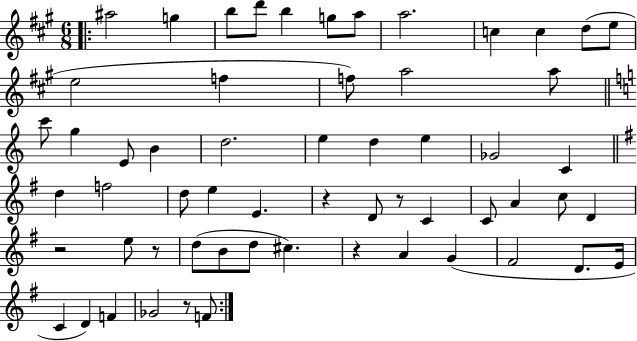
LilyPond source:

{
  \clef treble
  \numericTimeSignature
  \time 6/8
  \key a \major
  \repeat volta 2 { \bar ".|:" ais''2 g''4 | b''8 d'''8 b''4 g''8 a''8 | a''2. | c''4 c''4 d''8( e''8 | \break e''2 f''4 | f''8) a''2 a''8 | \bar "||" \break \key a \minor c'''8 g''4 e'8 b'4 | d''2. | e''4 d''4 e''4 | ges'2 c'4 | \break \bar "||" \break \key e \minor d''4 f''2 | d''8 e''4 e'4. | r4 d'8 r8 c'4 | c'8 a'4 c''8 d'4 | \break r2 e''8 r8 | d''8( b'8 d''8 cis''4.) | r4 a'4 g'4( | fis'2 d'8. e'16 | \break c'4 d'4) f'4 | ges'2 r8 f'8 | }
}